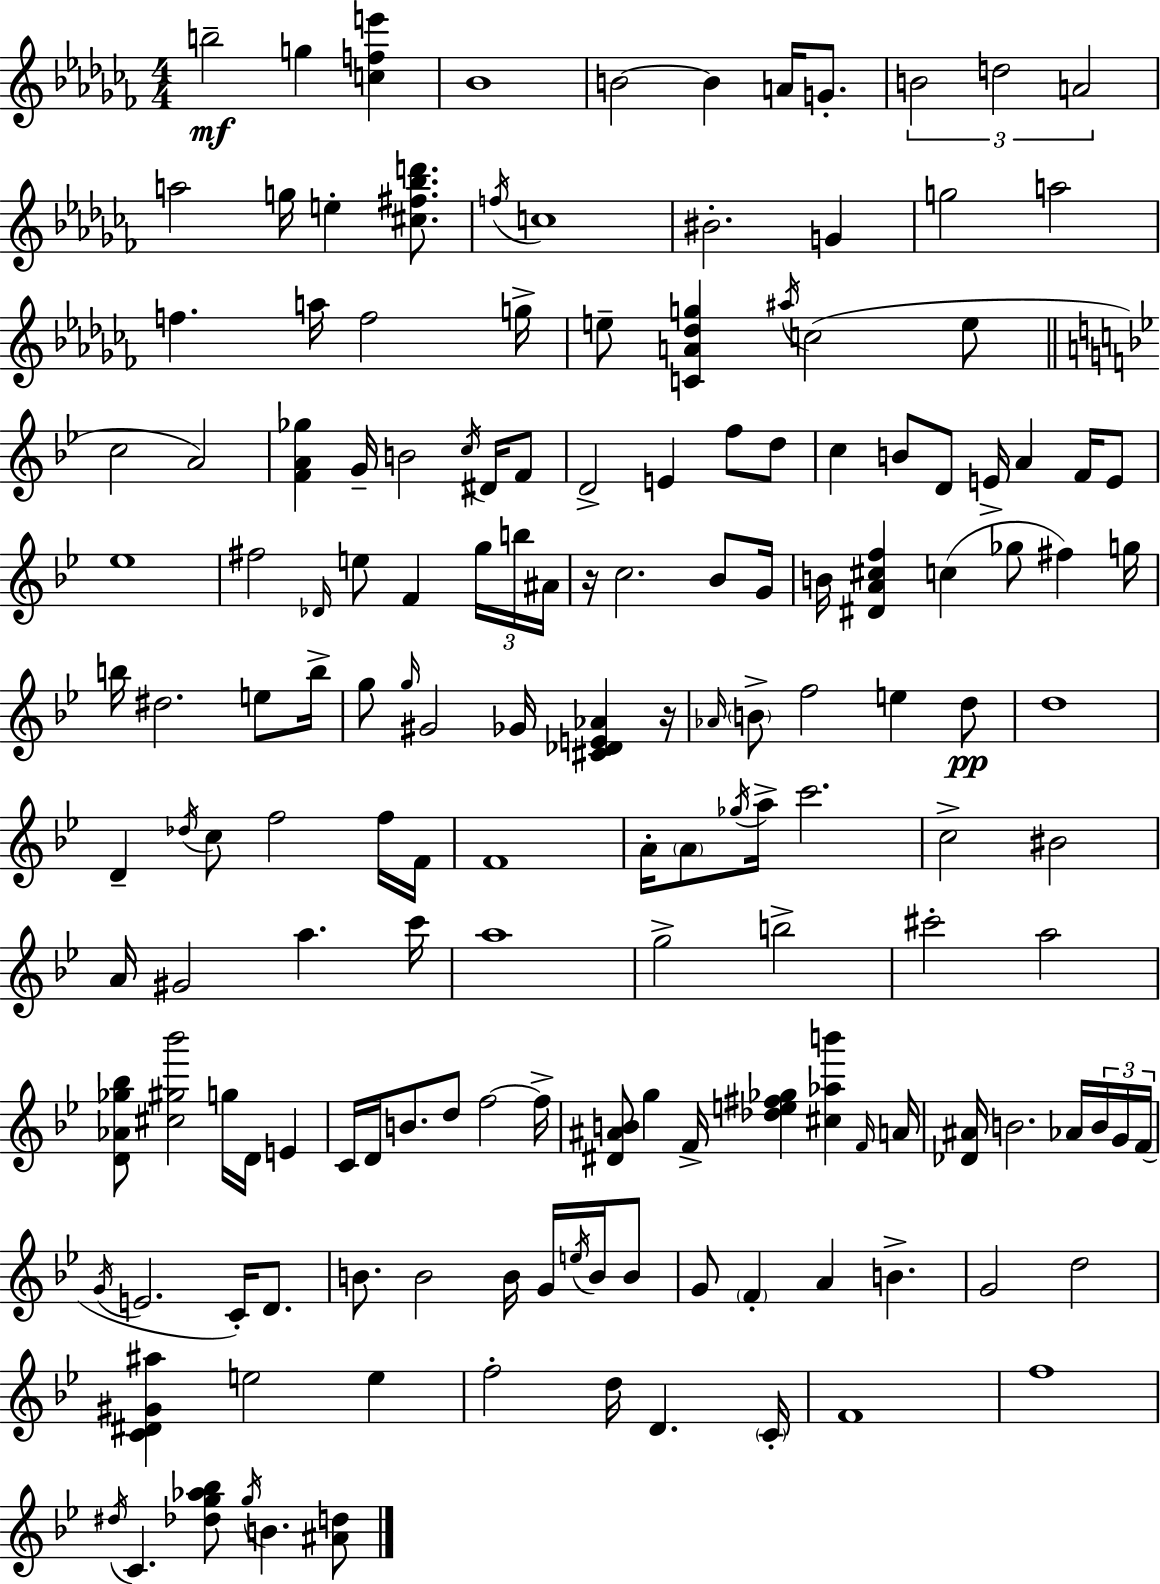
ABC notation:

X:1
T:
M:4/4
L:1/8
K:Abm
!mf!!tenuto!=b4 =g2 [=c=f=e']2 | B8 | =B4- =B2 =A/2 .=G3/2 | (3=B4 =d4 =A4 |
=a4 =g/2 .=e2 [^c^fb=d']3/2 | {/=f/2} =c8 | .^B6 =G2 | =g4 =a4 |
=f3 =a/2 =f4 !accent!=g/2 | !tenuto!=e [=C=Ad=g]2 {/^a/2} (=c4 =e ||
K:Bb
c4 A4) | [FA_g]2 !tenuto!=G/2 =B4 {/c/2} ^D/2 F | !accent!D4 =E2 f d | c2 =B D !accent!=E/2 A2 F/2 =E |
e8 | ^f4 {_D/2} =e =F2 (3g/2 =b/2 ^A/2 | z/2 c6 B G/2 | =B/2 [^DA^cf]2 (=c2 _g ^f2) =g/2 |
=b/2 ^d6 =e !accent!=b/2 | g {g/2} ^G4 _G/2 [^C_D=E_A]2 z/2 | {_A/2} !accent!=B f4 =e2 !pp!d | d8 |
!tenuto!D2 {/_d/2} c f4 f/2 F/2 | F8 | .A/2 A {/_g/2} !accent!a/2 c'6 | !accent!c4 ^B4 |
A/2 ^G4 a3 c'/2 | a8 | !accent!g4 !accent!=b4 | .^c'4 a4 |
[D_A_gb] [^c^gb']4 =g/2 D/2 =E2 | C/2 D/2 =B3/2 d f4- !accent!f/2 | [^D^A=B] g2 !accent!F/2 [_d=e^f_g]2 [^c_a=b']2 {=F/2} =A/2 | [_D^A]/2 =B6 _A/2 (3=B/2 G/2 (F/2 |
{/G/2} =E6 .C/2) D3/2 | =B3/2 =B4 =B/2 G/2 {/=e/2} =B/2 =B | G .F2 A2 !accent!=B3 | G4 d4 |
[C^D^G^a]2 =e4 =e2 | .f4 d/2 D3 .C/2 | F8 | f8 |
{/^d/2} C3 [_dg_ab] {/g/2} =B3 [^A=d] |]